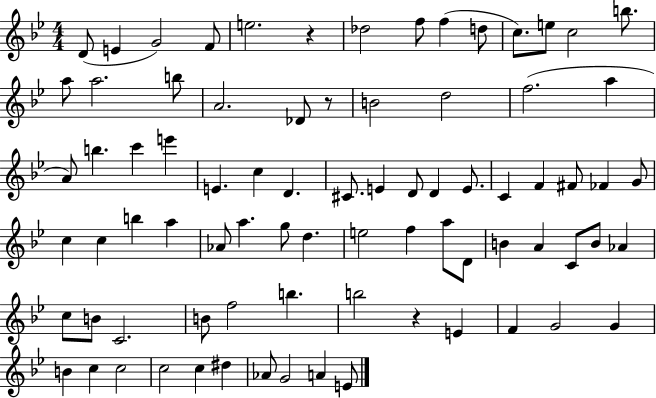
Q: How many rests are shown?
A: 3